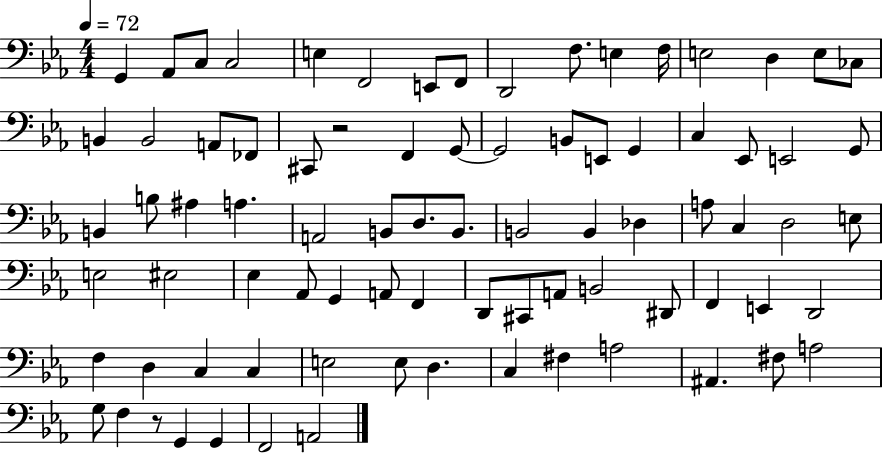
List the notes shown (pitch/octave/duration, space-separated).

G2/q Ab2/e C3/e C3/h E3/q F2/h E2/e F2/e D2/h F3/e. E3/q F3/s E3/h D3/q E3/e Cb3/e B2/q B2/h A2/e Fb2/e C#2/e R/h F2/q G2/e G2/h B2/e E2/e G2/q C3/q Eb2/e E2/h G2/e B2/q B3/e A#3/q A3/q. A2/h B2/e D3/e. B2/e. B2/h B2/q Db3/q A3/e C3/q D3/h E3/e E3/h E#3/h Eb3/q Ab2/e G2/q A2/e F2/q D2/e C#2/e A2/e B2/h D#2/e F2/q E2/q D2/h F3/q D3/q C3/q C3/q E3/h E3/e D3/q. C3/q F#3/q A3/h A#2/q. F#3/e A3/h G3/e F3/q R/e G2/q G2/q F2/h A2/h